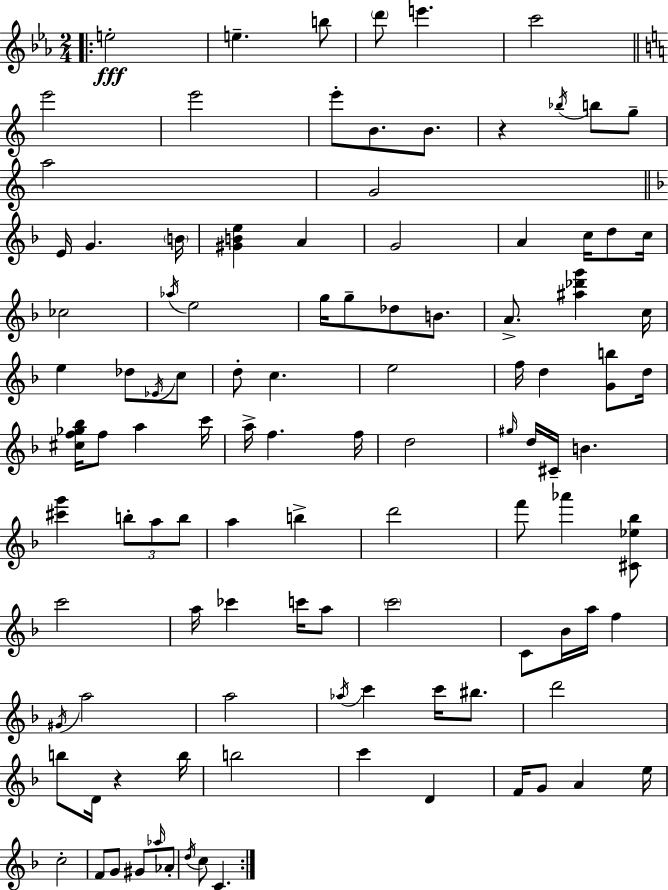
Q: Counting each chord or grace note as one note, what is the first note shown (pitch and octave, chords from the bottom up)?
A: E5